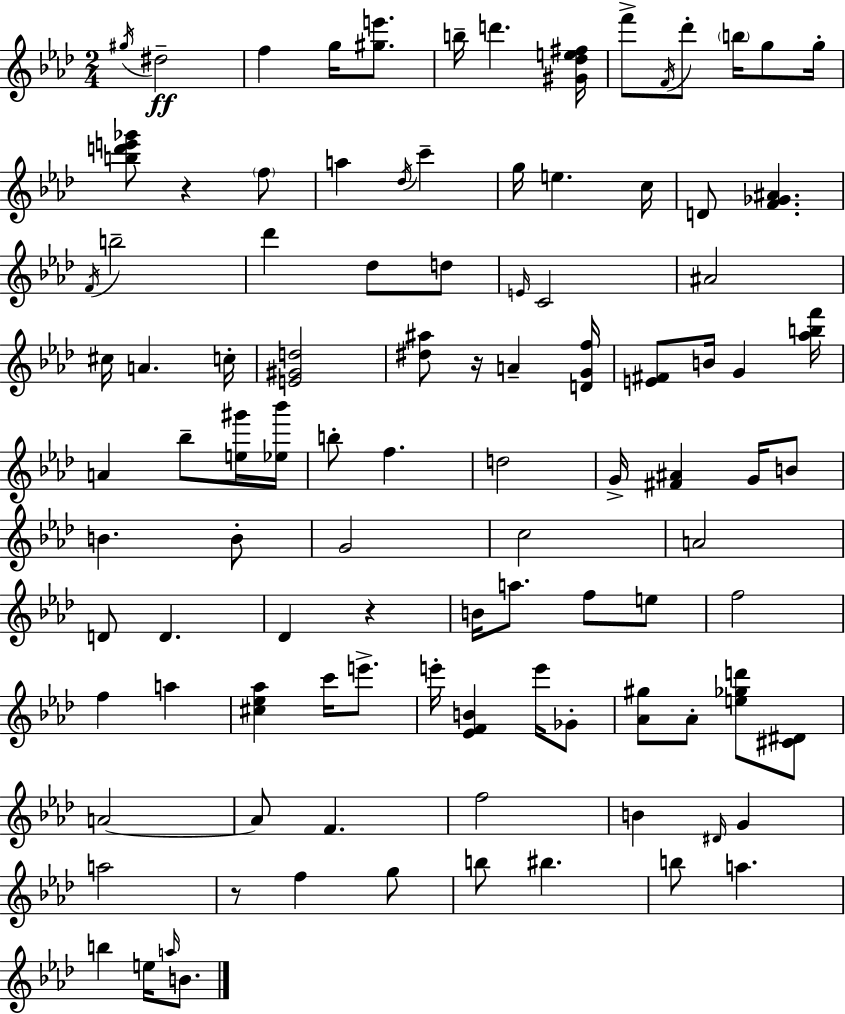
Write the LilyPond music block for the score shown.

{
  \clef treble
  \numericTimeSignature
  \time 2/4
  \key aes \major
  \acciaccatura { gis''16 }\ff dis''2-- | f''4 g''16 <gis'' e'''>8. | b''16-- d'''4. <gis' des'' e'' fis''>16 | f'''8-> \acciaccatura { f'16 } des'''8-. \parenthesize b''16 g''8 g''16-. | \break <b'' d''' e''' ges'''>8 r4 \parenthesize f''8 | a''4 \acciaccatura { des''16 } c'''4-- | g''16 e''4. c''16 | d'8 <f' ges' ais'>4. | \break \acciaccatura { f'16 } b''2-- | des'''4 des''8 d''8 | \grace { e'16 } c'2 | ais'2 | \break cis''16 a'4. c''16-. | <e' gis' d''>2 | <dis'' ais''>8 r16 a'4-- <d' g' f''>16 | <e' fis'>8 b'16 g'4 <aes'' b'' f'''>16 | \break a'4 bes''8-- <e'' gis'''>16 <ees'' bes'''>16 | b''8-. f''4. | d''2 | g'16-> <fis' ais'>4 g'16 b'8 | \break b'4. b'8-. | g'2 | c''2 | a'2 | \break d'8 d'4. | des'4 r4 | b'16 a''8. f''8 e''8 | f''2 | \break f''4 a''4 | <cis'' ees'' aes''>4 c'''16 e'''8.-> | e'''16-. <ees' f' b'>4 e'''16 ges'8-. | <aes' gis''>8 aes'8-. <e'' ges'' d'''>8 <cis' dis'>8 | \break a'2~ | a'8 f'4. | f''2 | b'4 \grace { dis'16 } g'4 | \break a''2 | r8 f''4 g''8 | b''8 bis''4. | b''8 a''4. | \break b''4 e''16 \grace { a''16 } b'8. | \bar "|."
}